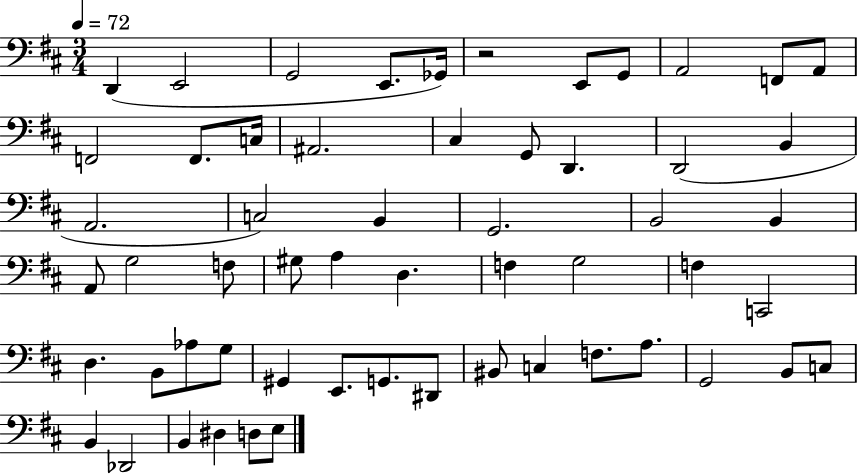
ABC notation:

X:1
T:
M:3/4
L:1/8
Q:1/4=72
K:D clef=bass
(D,,2 E,,4 | G,,4 E,,3/2 _G,,/2) | z4 E,, G,, | A,,4 =F,, A,, |
=F,,4 =F,,3/2 =C,/2 | ^A,,6 | C,2 G,, D,,3 | (D,,4 B,,2 |
A,,6 | =C,4) B,,2 | G,,6 | B,,4 B,,2 |
A,, G,4 =F, | ^G, A,2 D,3 | =F,2 G,4 | =F,2 =C,,4 |
D,3 B,, _A, G, | ^G,,2 E,,3/2 =G,,3/2 ^D,, | ^B,, =C,2 =F,3/2 A,3/2 | G,,4 B,, =C, |
B,,2 _D,,4 | B,,2 ^D,2 =D, E, |]